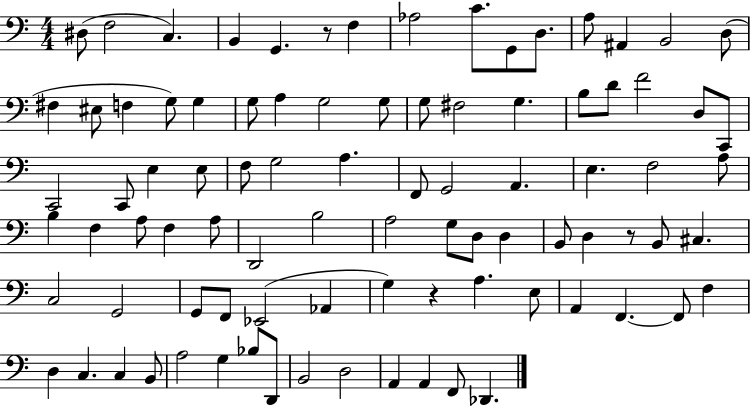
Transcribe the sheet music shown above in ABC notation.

X:1
T:
M:4/4
L:1/8
K:C clef=bass
(^D, F,4 C,3) | B,,2 G,,3 z F,2 | _A,4 C3/2 G,, D,3/2 | A, ^A,,2 B,,4 (D, |
^F,2 ^E, =F,2 G,) G,2 | G, A,2 G,4 G, | G, ^F,4 G,3 | B, D F4 D, C,, |
C,,4 C,, E,2 E, | F, G,4 A,3 | F,, G,,4 A,,3 | E,3 F,4 A, |
B,2 F,2 A, F,2 A, | D,,4 B,4 | A,4 G, D, D,2 | B,, D,2 z B,, ^C,3 |
C,4 G,,4 | G,, F,, (_E,,4 _A,,2 | G,2) z2 A,3 E, | A,,2 F,,3- F,, F,2 |
D,2 C,3 C,2 B,, | A,4 G,2 _B, D,, | B,,4 D,4 | A,,2 A,,2 F,, _D,,3 |]